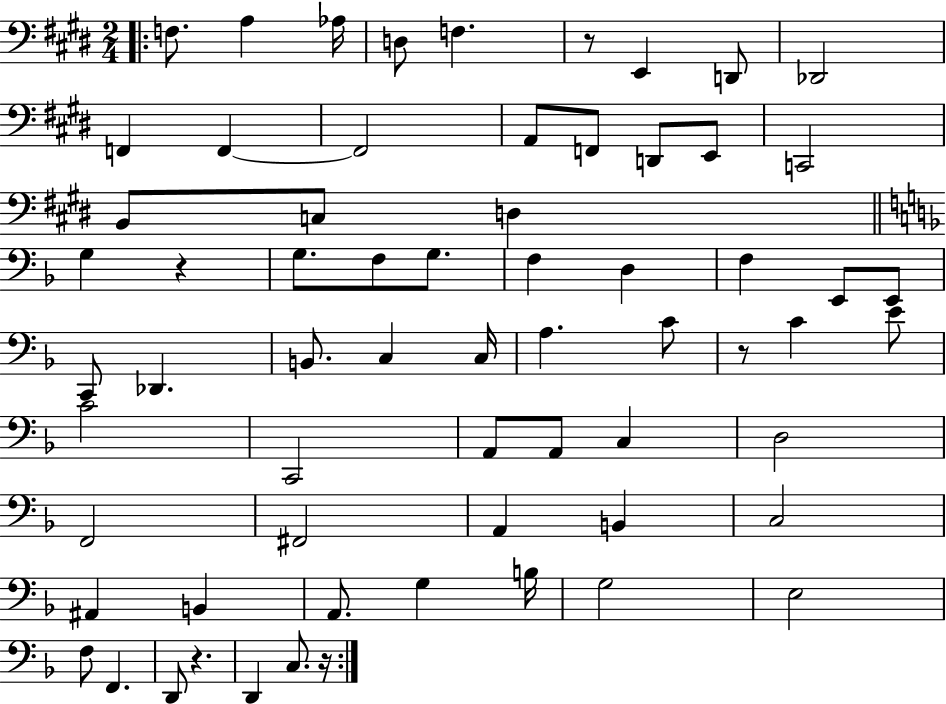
F3/e. A3/q Ab3/s D3/e F3/q. R/e E2/q D2/e Db2/h F2/q F2/q F2/h A2/e F2/e D2/e E2/e C2/h B2/e C3/e D3/q G3/q R/q G3/e. F3/e G3/e. F3/q D3/q F3/q E2/e E2/e C2/e Db2/q. B2/e. C3/q C3/s A3/q. C4/e R/e C4/q E4/e C4/h C2/h A2/e A2/e C3/q D3/h F2/h F#2/h A2/q B2/q C3/h A#2/q B2/q A2/e. G3/q B3/s G3/h E3/h F3/e F2/q. D2/e R/q. D2/q C3/e. R/s